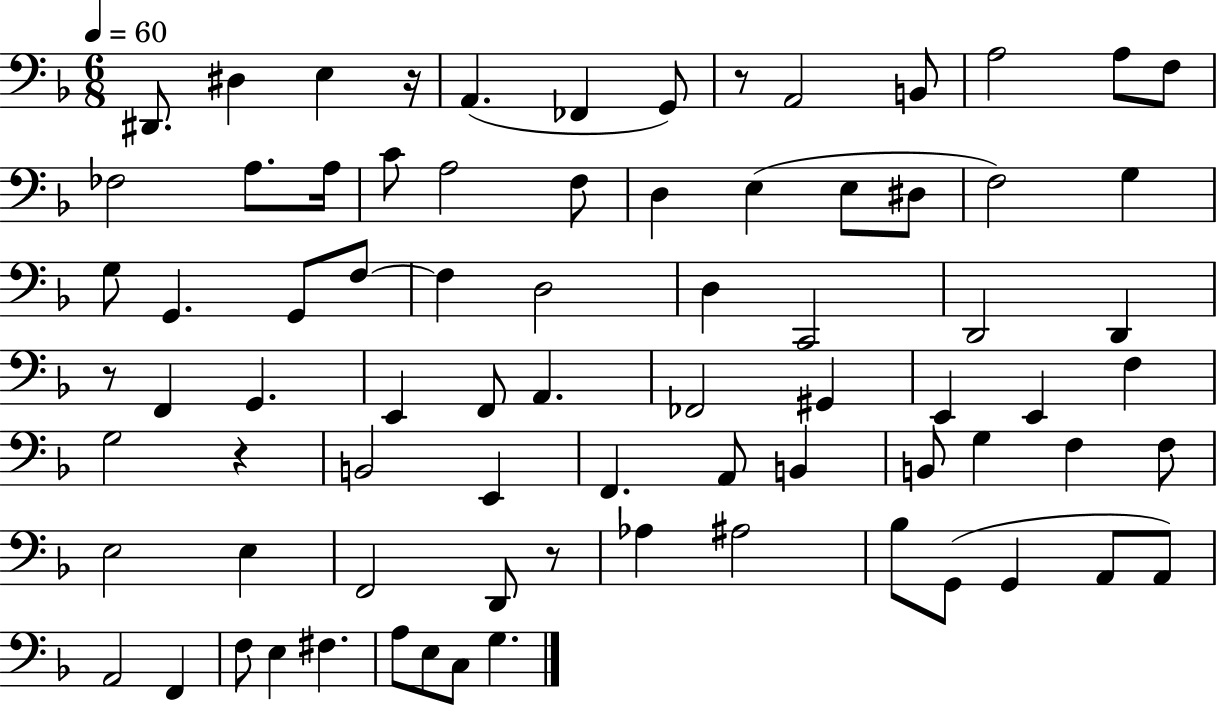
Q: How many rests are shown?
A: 5